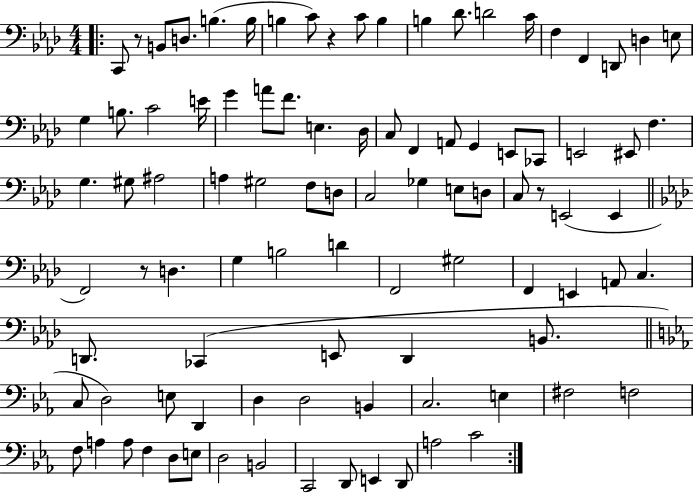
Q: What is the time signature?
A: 4/4